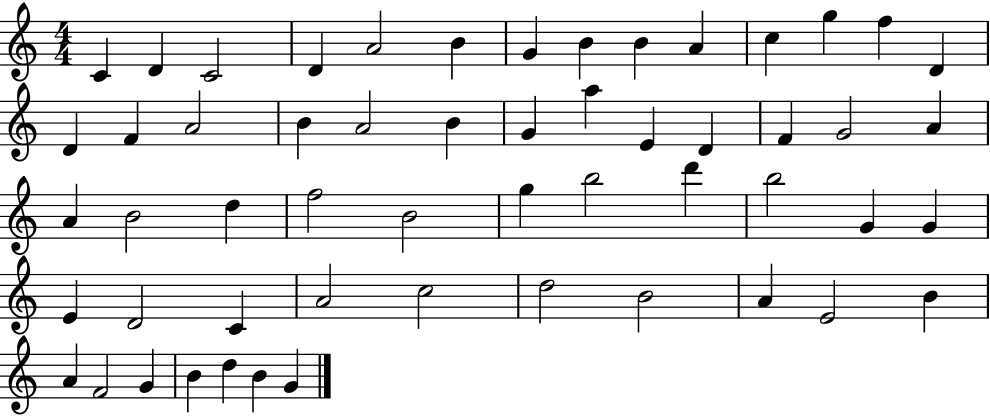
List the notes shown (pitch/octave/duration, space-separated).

C4/q D4/q C4/h D4/q A4/h B4/q G4/q B4/q B4/q A4/q C5/q G5/q F5/q D4/q D4/q F4/q A4/h B4/q A4/h B4/q G4/q A5/q E4/q D4/q F4/q G4/h A4/q A4/q B4/h D5/q F5/h B4/h G5/q B5/h D6/q B5/h G4/q G4/q E4/q D4/h C4/q A4/h C5/h D5/h B4/h A4/q E4/h B4/q A4/q F4/h G4/q B4/q D5/q B4/q G4/q